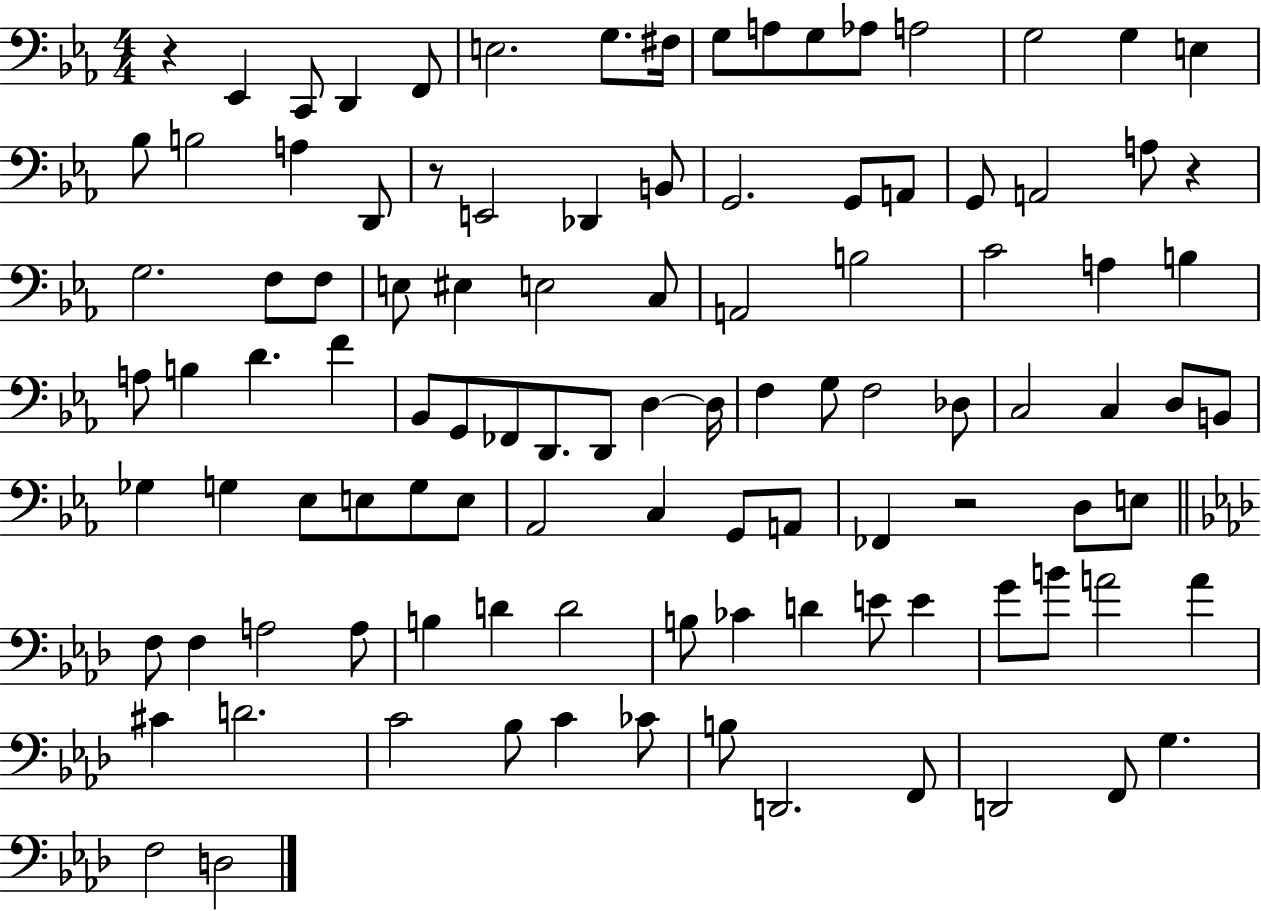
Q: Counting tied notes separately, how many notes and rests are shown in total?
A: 106